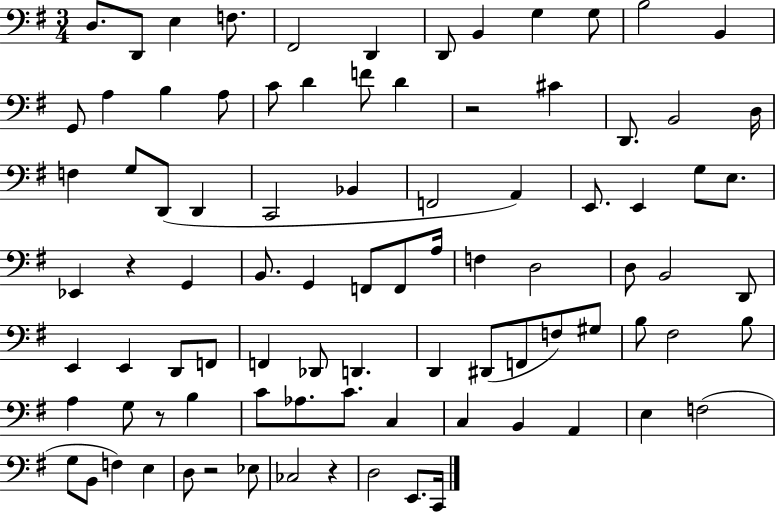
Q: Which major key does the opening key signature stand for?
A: G major